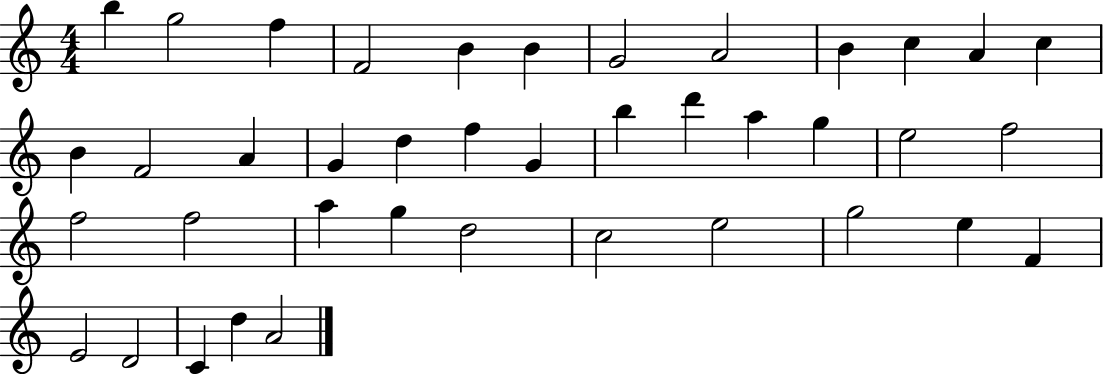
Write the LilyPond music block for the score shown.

{
  \clef treble
  \numericTimeSignature
  \time 4/4
  \key c \major
  b''4 g''2 f''4 | f'2 b'4 b'4 | g'2 a'2 | b'4 c''4 a'4 c''4 | \break b'4 f'2 a'4 | g'4 d''4 f''4 g'4 | b''4 d'''4 a''4 g''4 | e''2 f''2 | \break f''2 f''2 | a''4 g''4 d''2 | c''2 e''2 | g''2 e''4 f'4 | \break e'2 d'2 | c'4 d''4 a'2 | \bar "|."
}